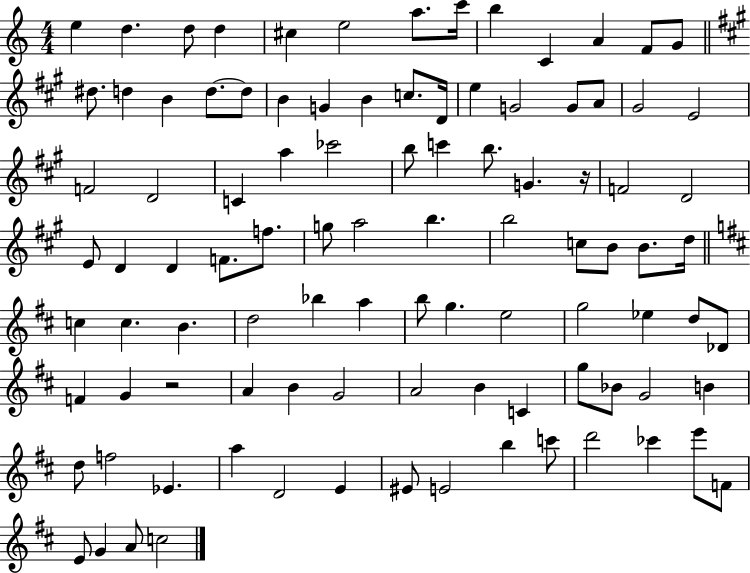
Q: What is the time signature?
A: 4/4